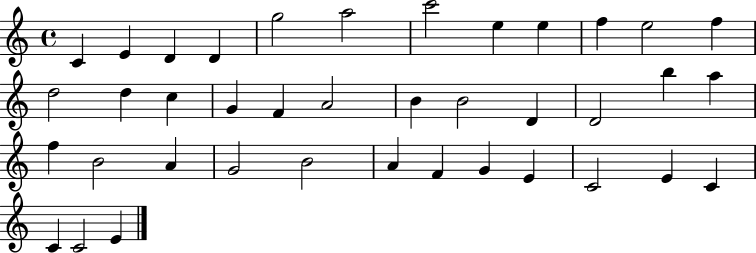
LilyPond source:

{
  \clef treble
  \time 4/4
  \defaultTimeSignature
  \key c \major
  c'4 e'4 d'4 d'4 | g''2 a''2 | c'''2 e''4 e''4 | f''4 e''2 f''4 | \break d''2 d''4 c''4 | g'4 f'4 a'2 | b'4 b'2 d'4 | d'2 b''4 a''4 | \break f''4 b'2 a'4 | g'2 b'2 | a'4 f'4 g'4 e'4 | c'2 e'4 c'4 | \break c'4 c'2 e'4 | \bar "|."
}